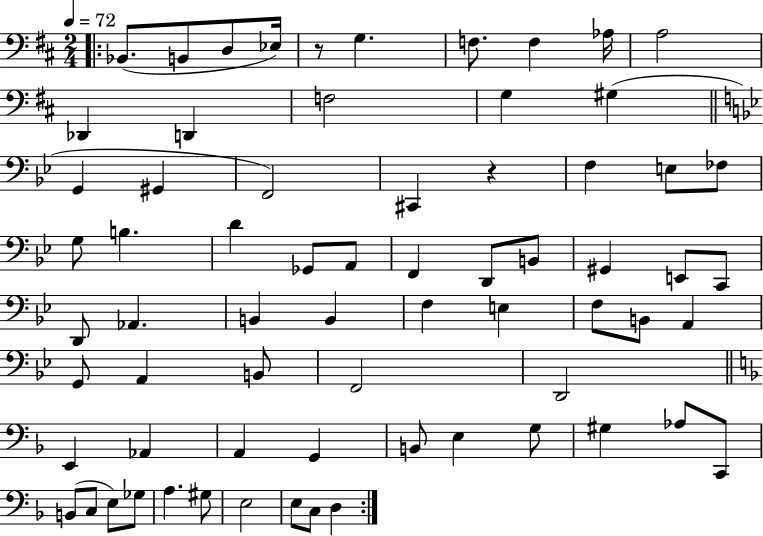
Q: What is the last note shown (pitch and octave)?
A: D3